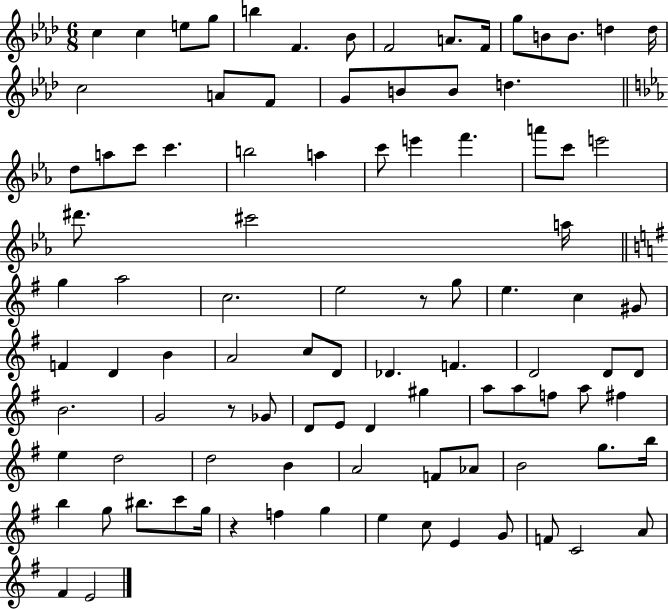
C5/q C5/q E5/e G5/e B5/q F4/q. Bb4/e F4/h A4/e. F4/s G5/e B4/e B4/e. D5/q D5/s C5/h A4/e F4/e G4/e B4/e B4/e D5/q. D5/e A5/e C6/e C6/q. B5/h A5/q C6/e E6/q F6/q. A6/e C6/e E6/h D#6/e. C#6/h A5/s G5/q A5/h C5/h. E5/h R/e G5/e E5/q. C5/q G#4/e F4/q D4/q B4/q A4/h C5/e D4/e Db4/q. F4/q. D4/h D4/e D4/e B4/h. G4/h R/e Gb4/e D4/e E4/e D4/q G#5/q A5/e A5/e F5/e A5/e F#5/q E5/q D5/h D5/h B4/q A4/h F4/e Ab4/e B4/h G5/e. B5/s B5/q G5/e B#5/e. C6/e G5/s R/q F5/q G5/q E5/q C5/e E4/q G4/e F4/e C4/h A4/e F#4/q E4/h